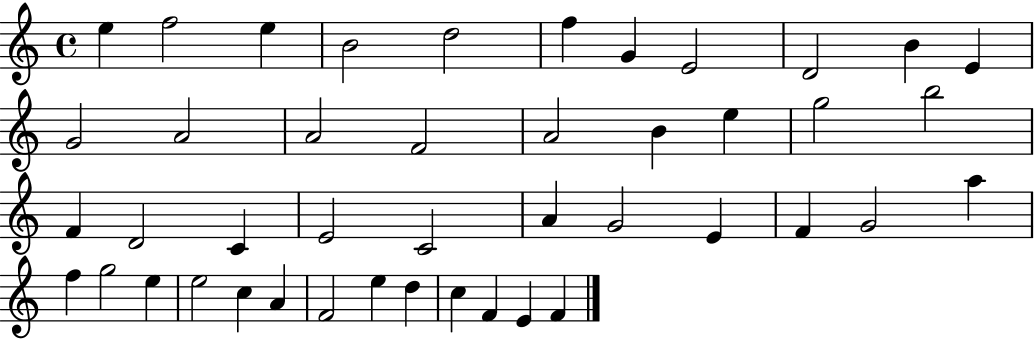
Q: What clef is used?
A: treble